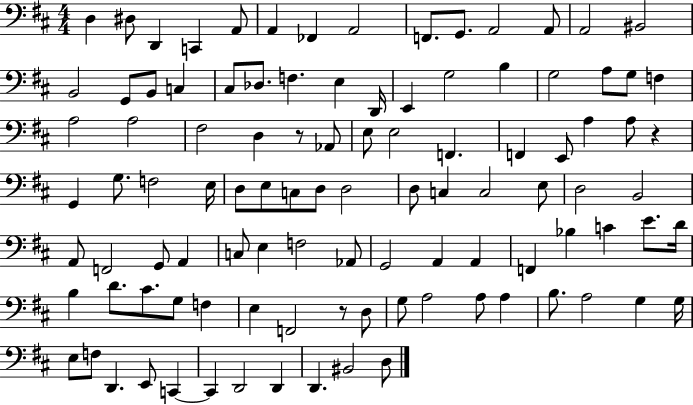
D3/q D#3/e D2/q C2/q A2/e A2/q Fb2/q A2/h F2/e. G2/e. A2/h A2/e A2/h B#2/h B2/h G2/e B2/e C3/q C#3/e Db3/e. F3/q. E3/q D2/s E2/q G3/h B3/q G3/h A3/e G3/e F3/q A3/h A3/h F#3/h D3/q R/e Ab2/e E3/e E3/h F2/q. F2/q E2/e A3/q A3/e R/q G2/q G3/e. F3/h E3/s D3/e E3/e C3/e D3/e D3/h D3/e C3/q C3/h E3/e D3/h B2/h A2/e F2/h G2/e A2/q C3/e E3/q F3/h Ab2/e G2/h A2/q A2/q F2/q Bb3/q C4/q E4/e. D4/s B3/q D4/e. C#4/e. G3/e F3/q E3/q F2/h R/e D3/e G3/e A3/h A3/e A3/q B3/e. A3/h G3/q G3/s E3/e F3/e D2/q. E2/e C2/q C2/q D2/h D2/q D2/q. B#2/h D3/e